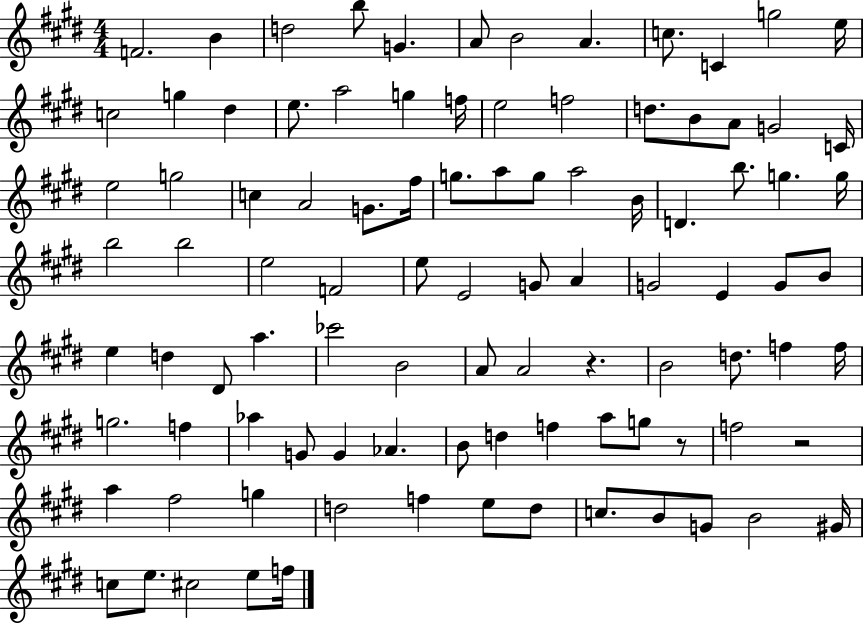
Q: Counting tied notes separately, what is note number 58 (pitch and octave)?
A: Cb6